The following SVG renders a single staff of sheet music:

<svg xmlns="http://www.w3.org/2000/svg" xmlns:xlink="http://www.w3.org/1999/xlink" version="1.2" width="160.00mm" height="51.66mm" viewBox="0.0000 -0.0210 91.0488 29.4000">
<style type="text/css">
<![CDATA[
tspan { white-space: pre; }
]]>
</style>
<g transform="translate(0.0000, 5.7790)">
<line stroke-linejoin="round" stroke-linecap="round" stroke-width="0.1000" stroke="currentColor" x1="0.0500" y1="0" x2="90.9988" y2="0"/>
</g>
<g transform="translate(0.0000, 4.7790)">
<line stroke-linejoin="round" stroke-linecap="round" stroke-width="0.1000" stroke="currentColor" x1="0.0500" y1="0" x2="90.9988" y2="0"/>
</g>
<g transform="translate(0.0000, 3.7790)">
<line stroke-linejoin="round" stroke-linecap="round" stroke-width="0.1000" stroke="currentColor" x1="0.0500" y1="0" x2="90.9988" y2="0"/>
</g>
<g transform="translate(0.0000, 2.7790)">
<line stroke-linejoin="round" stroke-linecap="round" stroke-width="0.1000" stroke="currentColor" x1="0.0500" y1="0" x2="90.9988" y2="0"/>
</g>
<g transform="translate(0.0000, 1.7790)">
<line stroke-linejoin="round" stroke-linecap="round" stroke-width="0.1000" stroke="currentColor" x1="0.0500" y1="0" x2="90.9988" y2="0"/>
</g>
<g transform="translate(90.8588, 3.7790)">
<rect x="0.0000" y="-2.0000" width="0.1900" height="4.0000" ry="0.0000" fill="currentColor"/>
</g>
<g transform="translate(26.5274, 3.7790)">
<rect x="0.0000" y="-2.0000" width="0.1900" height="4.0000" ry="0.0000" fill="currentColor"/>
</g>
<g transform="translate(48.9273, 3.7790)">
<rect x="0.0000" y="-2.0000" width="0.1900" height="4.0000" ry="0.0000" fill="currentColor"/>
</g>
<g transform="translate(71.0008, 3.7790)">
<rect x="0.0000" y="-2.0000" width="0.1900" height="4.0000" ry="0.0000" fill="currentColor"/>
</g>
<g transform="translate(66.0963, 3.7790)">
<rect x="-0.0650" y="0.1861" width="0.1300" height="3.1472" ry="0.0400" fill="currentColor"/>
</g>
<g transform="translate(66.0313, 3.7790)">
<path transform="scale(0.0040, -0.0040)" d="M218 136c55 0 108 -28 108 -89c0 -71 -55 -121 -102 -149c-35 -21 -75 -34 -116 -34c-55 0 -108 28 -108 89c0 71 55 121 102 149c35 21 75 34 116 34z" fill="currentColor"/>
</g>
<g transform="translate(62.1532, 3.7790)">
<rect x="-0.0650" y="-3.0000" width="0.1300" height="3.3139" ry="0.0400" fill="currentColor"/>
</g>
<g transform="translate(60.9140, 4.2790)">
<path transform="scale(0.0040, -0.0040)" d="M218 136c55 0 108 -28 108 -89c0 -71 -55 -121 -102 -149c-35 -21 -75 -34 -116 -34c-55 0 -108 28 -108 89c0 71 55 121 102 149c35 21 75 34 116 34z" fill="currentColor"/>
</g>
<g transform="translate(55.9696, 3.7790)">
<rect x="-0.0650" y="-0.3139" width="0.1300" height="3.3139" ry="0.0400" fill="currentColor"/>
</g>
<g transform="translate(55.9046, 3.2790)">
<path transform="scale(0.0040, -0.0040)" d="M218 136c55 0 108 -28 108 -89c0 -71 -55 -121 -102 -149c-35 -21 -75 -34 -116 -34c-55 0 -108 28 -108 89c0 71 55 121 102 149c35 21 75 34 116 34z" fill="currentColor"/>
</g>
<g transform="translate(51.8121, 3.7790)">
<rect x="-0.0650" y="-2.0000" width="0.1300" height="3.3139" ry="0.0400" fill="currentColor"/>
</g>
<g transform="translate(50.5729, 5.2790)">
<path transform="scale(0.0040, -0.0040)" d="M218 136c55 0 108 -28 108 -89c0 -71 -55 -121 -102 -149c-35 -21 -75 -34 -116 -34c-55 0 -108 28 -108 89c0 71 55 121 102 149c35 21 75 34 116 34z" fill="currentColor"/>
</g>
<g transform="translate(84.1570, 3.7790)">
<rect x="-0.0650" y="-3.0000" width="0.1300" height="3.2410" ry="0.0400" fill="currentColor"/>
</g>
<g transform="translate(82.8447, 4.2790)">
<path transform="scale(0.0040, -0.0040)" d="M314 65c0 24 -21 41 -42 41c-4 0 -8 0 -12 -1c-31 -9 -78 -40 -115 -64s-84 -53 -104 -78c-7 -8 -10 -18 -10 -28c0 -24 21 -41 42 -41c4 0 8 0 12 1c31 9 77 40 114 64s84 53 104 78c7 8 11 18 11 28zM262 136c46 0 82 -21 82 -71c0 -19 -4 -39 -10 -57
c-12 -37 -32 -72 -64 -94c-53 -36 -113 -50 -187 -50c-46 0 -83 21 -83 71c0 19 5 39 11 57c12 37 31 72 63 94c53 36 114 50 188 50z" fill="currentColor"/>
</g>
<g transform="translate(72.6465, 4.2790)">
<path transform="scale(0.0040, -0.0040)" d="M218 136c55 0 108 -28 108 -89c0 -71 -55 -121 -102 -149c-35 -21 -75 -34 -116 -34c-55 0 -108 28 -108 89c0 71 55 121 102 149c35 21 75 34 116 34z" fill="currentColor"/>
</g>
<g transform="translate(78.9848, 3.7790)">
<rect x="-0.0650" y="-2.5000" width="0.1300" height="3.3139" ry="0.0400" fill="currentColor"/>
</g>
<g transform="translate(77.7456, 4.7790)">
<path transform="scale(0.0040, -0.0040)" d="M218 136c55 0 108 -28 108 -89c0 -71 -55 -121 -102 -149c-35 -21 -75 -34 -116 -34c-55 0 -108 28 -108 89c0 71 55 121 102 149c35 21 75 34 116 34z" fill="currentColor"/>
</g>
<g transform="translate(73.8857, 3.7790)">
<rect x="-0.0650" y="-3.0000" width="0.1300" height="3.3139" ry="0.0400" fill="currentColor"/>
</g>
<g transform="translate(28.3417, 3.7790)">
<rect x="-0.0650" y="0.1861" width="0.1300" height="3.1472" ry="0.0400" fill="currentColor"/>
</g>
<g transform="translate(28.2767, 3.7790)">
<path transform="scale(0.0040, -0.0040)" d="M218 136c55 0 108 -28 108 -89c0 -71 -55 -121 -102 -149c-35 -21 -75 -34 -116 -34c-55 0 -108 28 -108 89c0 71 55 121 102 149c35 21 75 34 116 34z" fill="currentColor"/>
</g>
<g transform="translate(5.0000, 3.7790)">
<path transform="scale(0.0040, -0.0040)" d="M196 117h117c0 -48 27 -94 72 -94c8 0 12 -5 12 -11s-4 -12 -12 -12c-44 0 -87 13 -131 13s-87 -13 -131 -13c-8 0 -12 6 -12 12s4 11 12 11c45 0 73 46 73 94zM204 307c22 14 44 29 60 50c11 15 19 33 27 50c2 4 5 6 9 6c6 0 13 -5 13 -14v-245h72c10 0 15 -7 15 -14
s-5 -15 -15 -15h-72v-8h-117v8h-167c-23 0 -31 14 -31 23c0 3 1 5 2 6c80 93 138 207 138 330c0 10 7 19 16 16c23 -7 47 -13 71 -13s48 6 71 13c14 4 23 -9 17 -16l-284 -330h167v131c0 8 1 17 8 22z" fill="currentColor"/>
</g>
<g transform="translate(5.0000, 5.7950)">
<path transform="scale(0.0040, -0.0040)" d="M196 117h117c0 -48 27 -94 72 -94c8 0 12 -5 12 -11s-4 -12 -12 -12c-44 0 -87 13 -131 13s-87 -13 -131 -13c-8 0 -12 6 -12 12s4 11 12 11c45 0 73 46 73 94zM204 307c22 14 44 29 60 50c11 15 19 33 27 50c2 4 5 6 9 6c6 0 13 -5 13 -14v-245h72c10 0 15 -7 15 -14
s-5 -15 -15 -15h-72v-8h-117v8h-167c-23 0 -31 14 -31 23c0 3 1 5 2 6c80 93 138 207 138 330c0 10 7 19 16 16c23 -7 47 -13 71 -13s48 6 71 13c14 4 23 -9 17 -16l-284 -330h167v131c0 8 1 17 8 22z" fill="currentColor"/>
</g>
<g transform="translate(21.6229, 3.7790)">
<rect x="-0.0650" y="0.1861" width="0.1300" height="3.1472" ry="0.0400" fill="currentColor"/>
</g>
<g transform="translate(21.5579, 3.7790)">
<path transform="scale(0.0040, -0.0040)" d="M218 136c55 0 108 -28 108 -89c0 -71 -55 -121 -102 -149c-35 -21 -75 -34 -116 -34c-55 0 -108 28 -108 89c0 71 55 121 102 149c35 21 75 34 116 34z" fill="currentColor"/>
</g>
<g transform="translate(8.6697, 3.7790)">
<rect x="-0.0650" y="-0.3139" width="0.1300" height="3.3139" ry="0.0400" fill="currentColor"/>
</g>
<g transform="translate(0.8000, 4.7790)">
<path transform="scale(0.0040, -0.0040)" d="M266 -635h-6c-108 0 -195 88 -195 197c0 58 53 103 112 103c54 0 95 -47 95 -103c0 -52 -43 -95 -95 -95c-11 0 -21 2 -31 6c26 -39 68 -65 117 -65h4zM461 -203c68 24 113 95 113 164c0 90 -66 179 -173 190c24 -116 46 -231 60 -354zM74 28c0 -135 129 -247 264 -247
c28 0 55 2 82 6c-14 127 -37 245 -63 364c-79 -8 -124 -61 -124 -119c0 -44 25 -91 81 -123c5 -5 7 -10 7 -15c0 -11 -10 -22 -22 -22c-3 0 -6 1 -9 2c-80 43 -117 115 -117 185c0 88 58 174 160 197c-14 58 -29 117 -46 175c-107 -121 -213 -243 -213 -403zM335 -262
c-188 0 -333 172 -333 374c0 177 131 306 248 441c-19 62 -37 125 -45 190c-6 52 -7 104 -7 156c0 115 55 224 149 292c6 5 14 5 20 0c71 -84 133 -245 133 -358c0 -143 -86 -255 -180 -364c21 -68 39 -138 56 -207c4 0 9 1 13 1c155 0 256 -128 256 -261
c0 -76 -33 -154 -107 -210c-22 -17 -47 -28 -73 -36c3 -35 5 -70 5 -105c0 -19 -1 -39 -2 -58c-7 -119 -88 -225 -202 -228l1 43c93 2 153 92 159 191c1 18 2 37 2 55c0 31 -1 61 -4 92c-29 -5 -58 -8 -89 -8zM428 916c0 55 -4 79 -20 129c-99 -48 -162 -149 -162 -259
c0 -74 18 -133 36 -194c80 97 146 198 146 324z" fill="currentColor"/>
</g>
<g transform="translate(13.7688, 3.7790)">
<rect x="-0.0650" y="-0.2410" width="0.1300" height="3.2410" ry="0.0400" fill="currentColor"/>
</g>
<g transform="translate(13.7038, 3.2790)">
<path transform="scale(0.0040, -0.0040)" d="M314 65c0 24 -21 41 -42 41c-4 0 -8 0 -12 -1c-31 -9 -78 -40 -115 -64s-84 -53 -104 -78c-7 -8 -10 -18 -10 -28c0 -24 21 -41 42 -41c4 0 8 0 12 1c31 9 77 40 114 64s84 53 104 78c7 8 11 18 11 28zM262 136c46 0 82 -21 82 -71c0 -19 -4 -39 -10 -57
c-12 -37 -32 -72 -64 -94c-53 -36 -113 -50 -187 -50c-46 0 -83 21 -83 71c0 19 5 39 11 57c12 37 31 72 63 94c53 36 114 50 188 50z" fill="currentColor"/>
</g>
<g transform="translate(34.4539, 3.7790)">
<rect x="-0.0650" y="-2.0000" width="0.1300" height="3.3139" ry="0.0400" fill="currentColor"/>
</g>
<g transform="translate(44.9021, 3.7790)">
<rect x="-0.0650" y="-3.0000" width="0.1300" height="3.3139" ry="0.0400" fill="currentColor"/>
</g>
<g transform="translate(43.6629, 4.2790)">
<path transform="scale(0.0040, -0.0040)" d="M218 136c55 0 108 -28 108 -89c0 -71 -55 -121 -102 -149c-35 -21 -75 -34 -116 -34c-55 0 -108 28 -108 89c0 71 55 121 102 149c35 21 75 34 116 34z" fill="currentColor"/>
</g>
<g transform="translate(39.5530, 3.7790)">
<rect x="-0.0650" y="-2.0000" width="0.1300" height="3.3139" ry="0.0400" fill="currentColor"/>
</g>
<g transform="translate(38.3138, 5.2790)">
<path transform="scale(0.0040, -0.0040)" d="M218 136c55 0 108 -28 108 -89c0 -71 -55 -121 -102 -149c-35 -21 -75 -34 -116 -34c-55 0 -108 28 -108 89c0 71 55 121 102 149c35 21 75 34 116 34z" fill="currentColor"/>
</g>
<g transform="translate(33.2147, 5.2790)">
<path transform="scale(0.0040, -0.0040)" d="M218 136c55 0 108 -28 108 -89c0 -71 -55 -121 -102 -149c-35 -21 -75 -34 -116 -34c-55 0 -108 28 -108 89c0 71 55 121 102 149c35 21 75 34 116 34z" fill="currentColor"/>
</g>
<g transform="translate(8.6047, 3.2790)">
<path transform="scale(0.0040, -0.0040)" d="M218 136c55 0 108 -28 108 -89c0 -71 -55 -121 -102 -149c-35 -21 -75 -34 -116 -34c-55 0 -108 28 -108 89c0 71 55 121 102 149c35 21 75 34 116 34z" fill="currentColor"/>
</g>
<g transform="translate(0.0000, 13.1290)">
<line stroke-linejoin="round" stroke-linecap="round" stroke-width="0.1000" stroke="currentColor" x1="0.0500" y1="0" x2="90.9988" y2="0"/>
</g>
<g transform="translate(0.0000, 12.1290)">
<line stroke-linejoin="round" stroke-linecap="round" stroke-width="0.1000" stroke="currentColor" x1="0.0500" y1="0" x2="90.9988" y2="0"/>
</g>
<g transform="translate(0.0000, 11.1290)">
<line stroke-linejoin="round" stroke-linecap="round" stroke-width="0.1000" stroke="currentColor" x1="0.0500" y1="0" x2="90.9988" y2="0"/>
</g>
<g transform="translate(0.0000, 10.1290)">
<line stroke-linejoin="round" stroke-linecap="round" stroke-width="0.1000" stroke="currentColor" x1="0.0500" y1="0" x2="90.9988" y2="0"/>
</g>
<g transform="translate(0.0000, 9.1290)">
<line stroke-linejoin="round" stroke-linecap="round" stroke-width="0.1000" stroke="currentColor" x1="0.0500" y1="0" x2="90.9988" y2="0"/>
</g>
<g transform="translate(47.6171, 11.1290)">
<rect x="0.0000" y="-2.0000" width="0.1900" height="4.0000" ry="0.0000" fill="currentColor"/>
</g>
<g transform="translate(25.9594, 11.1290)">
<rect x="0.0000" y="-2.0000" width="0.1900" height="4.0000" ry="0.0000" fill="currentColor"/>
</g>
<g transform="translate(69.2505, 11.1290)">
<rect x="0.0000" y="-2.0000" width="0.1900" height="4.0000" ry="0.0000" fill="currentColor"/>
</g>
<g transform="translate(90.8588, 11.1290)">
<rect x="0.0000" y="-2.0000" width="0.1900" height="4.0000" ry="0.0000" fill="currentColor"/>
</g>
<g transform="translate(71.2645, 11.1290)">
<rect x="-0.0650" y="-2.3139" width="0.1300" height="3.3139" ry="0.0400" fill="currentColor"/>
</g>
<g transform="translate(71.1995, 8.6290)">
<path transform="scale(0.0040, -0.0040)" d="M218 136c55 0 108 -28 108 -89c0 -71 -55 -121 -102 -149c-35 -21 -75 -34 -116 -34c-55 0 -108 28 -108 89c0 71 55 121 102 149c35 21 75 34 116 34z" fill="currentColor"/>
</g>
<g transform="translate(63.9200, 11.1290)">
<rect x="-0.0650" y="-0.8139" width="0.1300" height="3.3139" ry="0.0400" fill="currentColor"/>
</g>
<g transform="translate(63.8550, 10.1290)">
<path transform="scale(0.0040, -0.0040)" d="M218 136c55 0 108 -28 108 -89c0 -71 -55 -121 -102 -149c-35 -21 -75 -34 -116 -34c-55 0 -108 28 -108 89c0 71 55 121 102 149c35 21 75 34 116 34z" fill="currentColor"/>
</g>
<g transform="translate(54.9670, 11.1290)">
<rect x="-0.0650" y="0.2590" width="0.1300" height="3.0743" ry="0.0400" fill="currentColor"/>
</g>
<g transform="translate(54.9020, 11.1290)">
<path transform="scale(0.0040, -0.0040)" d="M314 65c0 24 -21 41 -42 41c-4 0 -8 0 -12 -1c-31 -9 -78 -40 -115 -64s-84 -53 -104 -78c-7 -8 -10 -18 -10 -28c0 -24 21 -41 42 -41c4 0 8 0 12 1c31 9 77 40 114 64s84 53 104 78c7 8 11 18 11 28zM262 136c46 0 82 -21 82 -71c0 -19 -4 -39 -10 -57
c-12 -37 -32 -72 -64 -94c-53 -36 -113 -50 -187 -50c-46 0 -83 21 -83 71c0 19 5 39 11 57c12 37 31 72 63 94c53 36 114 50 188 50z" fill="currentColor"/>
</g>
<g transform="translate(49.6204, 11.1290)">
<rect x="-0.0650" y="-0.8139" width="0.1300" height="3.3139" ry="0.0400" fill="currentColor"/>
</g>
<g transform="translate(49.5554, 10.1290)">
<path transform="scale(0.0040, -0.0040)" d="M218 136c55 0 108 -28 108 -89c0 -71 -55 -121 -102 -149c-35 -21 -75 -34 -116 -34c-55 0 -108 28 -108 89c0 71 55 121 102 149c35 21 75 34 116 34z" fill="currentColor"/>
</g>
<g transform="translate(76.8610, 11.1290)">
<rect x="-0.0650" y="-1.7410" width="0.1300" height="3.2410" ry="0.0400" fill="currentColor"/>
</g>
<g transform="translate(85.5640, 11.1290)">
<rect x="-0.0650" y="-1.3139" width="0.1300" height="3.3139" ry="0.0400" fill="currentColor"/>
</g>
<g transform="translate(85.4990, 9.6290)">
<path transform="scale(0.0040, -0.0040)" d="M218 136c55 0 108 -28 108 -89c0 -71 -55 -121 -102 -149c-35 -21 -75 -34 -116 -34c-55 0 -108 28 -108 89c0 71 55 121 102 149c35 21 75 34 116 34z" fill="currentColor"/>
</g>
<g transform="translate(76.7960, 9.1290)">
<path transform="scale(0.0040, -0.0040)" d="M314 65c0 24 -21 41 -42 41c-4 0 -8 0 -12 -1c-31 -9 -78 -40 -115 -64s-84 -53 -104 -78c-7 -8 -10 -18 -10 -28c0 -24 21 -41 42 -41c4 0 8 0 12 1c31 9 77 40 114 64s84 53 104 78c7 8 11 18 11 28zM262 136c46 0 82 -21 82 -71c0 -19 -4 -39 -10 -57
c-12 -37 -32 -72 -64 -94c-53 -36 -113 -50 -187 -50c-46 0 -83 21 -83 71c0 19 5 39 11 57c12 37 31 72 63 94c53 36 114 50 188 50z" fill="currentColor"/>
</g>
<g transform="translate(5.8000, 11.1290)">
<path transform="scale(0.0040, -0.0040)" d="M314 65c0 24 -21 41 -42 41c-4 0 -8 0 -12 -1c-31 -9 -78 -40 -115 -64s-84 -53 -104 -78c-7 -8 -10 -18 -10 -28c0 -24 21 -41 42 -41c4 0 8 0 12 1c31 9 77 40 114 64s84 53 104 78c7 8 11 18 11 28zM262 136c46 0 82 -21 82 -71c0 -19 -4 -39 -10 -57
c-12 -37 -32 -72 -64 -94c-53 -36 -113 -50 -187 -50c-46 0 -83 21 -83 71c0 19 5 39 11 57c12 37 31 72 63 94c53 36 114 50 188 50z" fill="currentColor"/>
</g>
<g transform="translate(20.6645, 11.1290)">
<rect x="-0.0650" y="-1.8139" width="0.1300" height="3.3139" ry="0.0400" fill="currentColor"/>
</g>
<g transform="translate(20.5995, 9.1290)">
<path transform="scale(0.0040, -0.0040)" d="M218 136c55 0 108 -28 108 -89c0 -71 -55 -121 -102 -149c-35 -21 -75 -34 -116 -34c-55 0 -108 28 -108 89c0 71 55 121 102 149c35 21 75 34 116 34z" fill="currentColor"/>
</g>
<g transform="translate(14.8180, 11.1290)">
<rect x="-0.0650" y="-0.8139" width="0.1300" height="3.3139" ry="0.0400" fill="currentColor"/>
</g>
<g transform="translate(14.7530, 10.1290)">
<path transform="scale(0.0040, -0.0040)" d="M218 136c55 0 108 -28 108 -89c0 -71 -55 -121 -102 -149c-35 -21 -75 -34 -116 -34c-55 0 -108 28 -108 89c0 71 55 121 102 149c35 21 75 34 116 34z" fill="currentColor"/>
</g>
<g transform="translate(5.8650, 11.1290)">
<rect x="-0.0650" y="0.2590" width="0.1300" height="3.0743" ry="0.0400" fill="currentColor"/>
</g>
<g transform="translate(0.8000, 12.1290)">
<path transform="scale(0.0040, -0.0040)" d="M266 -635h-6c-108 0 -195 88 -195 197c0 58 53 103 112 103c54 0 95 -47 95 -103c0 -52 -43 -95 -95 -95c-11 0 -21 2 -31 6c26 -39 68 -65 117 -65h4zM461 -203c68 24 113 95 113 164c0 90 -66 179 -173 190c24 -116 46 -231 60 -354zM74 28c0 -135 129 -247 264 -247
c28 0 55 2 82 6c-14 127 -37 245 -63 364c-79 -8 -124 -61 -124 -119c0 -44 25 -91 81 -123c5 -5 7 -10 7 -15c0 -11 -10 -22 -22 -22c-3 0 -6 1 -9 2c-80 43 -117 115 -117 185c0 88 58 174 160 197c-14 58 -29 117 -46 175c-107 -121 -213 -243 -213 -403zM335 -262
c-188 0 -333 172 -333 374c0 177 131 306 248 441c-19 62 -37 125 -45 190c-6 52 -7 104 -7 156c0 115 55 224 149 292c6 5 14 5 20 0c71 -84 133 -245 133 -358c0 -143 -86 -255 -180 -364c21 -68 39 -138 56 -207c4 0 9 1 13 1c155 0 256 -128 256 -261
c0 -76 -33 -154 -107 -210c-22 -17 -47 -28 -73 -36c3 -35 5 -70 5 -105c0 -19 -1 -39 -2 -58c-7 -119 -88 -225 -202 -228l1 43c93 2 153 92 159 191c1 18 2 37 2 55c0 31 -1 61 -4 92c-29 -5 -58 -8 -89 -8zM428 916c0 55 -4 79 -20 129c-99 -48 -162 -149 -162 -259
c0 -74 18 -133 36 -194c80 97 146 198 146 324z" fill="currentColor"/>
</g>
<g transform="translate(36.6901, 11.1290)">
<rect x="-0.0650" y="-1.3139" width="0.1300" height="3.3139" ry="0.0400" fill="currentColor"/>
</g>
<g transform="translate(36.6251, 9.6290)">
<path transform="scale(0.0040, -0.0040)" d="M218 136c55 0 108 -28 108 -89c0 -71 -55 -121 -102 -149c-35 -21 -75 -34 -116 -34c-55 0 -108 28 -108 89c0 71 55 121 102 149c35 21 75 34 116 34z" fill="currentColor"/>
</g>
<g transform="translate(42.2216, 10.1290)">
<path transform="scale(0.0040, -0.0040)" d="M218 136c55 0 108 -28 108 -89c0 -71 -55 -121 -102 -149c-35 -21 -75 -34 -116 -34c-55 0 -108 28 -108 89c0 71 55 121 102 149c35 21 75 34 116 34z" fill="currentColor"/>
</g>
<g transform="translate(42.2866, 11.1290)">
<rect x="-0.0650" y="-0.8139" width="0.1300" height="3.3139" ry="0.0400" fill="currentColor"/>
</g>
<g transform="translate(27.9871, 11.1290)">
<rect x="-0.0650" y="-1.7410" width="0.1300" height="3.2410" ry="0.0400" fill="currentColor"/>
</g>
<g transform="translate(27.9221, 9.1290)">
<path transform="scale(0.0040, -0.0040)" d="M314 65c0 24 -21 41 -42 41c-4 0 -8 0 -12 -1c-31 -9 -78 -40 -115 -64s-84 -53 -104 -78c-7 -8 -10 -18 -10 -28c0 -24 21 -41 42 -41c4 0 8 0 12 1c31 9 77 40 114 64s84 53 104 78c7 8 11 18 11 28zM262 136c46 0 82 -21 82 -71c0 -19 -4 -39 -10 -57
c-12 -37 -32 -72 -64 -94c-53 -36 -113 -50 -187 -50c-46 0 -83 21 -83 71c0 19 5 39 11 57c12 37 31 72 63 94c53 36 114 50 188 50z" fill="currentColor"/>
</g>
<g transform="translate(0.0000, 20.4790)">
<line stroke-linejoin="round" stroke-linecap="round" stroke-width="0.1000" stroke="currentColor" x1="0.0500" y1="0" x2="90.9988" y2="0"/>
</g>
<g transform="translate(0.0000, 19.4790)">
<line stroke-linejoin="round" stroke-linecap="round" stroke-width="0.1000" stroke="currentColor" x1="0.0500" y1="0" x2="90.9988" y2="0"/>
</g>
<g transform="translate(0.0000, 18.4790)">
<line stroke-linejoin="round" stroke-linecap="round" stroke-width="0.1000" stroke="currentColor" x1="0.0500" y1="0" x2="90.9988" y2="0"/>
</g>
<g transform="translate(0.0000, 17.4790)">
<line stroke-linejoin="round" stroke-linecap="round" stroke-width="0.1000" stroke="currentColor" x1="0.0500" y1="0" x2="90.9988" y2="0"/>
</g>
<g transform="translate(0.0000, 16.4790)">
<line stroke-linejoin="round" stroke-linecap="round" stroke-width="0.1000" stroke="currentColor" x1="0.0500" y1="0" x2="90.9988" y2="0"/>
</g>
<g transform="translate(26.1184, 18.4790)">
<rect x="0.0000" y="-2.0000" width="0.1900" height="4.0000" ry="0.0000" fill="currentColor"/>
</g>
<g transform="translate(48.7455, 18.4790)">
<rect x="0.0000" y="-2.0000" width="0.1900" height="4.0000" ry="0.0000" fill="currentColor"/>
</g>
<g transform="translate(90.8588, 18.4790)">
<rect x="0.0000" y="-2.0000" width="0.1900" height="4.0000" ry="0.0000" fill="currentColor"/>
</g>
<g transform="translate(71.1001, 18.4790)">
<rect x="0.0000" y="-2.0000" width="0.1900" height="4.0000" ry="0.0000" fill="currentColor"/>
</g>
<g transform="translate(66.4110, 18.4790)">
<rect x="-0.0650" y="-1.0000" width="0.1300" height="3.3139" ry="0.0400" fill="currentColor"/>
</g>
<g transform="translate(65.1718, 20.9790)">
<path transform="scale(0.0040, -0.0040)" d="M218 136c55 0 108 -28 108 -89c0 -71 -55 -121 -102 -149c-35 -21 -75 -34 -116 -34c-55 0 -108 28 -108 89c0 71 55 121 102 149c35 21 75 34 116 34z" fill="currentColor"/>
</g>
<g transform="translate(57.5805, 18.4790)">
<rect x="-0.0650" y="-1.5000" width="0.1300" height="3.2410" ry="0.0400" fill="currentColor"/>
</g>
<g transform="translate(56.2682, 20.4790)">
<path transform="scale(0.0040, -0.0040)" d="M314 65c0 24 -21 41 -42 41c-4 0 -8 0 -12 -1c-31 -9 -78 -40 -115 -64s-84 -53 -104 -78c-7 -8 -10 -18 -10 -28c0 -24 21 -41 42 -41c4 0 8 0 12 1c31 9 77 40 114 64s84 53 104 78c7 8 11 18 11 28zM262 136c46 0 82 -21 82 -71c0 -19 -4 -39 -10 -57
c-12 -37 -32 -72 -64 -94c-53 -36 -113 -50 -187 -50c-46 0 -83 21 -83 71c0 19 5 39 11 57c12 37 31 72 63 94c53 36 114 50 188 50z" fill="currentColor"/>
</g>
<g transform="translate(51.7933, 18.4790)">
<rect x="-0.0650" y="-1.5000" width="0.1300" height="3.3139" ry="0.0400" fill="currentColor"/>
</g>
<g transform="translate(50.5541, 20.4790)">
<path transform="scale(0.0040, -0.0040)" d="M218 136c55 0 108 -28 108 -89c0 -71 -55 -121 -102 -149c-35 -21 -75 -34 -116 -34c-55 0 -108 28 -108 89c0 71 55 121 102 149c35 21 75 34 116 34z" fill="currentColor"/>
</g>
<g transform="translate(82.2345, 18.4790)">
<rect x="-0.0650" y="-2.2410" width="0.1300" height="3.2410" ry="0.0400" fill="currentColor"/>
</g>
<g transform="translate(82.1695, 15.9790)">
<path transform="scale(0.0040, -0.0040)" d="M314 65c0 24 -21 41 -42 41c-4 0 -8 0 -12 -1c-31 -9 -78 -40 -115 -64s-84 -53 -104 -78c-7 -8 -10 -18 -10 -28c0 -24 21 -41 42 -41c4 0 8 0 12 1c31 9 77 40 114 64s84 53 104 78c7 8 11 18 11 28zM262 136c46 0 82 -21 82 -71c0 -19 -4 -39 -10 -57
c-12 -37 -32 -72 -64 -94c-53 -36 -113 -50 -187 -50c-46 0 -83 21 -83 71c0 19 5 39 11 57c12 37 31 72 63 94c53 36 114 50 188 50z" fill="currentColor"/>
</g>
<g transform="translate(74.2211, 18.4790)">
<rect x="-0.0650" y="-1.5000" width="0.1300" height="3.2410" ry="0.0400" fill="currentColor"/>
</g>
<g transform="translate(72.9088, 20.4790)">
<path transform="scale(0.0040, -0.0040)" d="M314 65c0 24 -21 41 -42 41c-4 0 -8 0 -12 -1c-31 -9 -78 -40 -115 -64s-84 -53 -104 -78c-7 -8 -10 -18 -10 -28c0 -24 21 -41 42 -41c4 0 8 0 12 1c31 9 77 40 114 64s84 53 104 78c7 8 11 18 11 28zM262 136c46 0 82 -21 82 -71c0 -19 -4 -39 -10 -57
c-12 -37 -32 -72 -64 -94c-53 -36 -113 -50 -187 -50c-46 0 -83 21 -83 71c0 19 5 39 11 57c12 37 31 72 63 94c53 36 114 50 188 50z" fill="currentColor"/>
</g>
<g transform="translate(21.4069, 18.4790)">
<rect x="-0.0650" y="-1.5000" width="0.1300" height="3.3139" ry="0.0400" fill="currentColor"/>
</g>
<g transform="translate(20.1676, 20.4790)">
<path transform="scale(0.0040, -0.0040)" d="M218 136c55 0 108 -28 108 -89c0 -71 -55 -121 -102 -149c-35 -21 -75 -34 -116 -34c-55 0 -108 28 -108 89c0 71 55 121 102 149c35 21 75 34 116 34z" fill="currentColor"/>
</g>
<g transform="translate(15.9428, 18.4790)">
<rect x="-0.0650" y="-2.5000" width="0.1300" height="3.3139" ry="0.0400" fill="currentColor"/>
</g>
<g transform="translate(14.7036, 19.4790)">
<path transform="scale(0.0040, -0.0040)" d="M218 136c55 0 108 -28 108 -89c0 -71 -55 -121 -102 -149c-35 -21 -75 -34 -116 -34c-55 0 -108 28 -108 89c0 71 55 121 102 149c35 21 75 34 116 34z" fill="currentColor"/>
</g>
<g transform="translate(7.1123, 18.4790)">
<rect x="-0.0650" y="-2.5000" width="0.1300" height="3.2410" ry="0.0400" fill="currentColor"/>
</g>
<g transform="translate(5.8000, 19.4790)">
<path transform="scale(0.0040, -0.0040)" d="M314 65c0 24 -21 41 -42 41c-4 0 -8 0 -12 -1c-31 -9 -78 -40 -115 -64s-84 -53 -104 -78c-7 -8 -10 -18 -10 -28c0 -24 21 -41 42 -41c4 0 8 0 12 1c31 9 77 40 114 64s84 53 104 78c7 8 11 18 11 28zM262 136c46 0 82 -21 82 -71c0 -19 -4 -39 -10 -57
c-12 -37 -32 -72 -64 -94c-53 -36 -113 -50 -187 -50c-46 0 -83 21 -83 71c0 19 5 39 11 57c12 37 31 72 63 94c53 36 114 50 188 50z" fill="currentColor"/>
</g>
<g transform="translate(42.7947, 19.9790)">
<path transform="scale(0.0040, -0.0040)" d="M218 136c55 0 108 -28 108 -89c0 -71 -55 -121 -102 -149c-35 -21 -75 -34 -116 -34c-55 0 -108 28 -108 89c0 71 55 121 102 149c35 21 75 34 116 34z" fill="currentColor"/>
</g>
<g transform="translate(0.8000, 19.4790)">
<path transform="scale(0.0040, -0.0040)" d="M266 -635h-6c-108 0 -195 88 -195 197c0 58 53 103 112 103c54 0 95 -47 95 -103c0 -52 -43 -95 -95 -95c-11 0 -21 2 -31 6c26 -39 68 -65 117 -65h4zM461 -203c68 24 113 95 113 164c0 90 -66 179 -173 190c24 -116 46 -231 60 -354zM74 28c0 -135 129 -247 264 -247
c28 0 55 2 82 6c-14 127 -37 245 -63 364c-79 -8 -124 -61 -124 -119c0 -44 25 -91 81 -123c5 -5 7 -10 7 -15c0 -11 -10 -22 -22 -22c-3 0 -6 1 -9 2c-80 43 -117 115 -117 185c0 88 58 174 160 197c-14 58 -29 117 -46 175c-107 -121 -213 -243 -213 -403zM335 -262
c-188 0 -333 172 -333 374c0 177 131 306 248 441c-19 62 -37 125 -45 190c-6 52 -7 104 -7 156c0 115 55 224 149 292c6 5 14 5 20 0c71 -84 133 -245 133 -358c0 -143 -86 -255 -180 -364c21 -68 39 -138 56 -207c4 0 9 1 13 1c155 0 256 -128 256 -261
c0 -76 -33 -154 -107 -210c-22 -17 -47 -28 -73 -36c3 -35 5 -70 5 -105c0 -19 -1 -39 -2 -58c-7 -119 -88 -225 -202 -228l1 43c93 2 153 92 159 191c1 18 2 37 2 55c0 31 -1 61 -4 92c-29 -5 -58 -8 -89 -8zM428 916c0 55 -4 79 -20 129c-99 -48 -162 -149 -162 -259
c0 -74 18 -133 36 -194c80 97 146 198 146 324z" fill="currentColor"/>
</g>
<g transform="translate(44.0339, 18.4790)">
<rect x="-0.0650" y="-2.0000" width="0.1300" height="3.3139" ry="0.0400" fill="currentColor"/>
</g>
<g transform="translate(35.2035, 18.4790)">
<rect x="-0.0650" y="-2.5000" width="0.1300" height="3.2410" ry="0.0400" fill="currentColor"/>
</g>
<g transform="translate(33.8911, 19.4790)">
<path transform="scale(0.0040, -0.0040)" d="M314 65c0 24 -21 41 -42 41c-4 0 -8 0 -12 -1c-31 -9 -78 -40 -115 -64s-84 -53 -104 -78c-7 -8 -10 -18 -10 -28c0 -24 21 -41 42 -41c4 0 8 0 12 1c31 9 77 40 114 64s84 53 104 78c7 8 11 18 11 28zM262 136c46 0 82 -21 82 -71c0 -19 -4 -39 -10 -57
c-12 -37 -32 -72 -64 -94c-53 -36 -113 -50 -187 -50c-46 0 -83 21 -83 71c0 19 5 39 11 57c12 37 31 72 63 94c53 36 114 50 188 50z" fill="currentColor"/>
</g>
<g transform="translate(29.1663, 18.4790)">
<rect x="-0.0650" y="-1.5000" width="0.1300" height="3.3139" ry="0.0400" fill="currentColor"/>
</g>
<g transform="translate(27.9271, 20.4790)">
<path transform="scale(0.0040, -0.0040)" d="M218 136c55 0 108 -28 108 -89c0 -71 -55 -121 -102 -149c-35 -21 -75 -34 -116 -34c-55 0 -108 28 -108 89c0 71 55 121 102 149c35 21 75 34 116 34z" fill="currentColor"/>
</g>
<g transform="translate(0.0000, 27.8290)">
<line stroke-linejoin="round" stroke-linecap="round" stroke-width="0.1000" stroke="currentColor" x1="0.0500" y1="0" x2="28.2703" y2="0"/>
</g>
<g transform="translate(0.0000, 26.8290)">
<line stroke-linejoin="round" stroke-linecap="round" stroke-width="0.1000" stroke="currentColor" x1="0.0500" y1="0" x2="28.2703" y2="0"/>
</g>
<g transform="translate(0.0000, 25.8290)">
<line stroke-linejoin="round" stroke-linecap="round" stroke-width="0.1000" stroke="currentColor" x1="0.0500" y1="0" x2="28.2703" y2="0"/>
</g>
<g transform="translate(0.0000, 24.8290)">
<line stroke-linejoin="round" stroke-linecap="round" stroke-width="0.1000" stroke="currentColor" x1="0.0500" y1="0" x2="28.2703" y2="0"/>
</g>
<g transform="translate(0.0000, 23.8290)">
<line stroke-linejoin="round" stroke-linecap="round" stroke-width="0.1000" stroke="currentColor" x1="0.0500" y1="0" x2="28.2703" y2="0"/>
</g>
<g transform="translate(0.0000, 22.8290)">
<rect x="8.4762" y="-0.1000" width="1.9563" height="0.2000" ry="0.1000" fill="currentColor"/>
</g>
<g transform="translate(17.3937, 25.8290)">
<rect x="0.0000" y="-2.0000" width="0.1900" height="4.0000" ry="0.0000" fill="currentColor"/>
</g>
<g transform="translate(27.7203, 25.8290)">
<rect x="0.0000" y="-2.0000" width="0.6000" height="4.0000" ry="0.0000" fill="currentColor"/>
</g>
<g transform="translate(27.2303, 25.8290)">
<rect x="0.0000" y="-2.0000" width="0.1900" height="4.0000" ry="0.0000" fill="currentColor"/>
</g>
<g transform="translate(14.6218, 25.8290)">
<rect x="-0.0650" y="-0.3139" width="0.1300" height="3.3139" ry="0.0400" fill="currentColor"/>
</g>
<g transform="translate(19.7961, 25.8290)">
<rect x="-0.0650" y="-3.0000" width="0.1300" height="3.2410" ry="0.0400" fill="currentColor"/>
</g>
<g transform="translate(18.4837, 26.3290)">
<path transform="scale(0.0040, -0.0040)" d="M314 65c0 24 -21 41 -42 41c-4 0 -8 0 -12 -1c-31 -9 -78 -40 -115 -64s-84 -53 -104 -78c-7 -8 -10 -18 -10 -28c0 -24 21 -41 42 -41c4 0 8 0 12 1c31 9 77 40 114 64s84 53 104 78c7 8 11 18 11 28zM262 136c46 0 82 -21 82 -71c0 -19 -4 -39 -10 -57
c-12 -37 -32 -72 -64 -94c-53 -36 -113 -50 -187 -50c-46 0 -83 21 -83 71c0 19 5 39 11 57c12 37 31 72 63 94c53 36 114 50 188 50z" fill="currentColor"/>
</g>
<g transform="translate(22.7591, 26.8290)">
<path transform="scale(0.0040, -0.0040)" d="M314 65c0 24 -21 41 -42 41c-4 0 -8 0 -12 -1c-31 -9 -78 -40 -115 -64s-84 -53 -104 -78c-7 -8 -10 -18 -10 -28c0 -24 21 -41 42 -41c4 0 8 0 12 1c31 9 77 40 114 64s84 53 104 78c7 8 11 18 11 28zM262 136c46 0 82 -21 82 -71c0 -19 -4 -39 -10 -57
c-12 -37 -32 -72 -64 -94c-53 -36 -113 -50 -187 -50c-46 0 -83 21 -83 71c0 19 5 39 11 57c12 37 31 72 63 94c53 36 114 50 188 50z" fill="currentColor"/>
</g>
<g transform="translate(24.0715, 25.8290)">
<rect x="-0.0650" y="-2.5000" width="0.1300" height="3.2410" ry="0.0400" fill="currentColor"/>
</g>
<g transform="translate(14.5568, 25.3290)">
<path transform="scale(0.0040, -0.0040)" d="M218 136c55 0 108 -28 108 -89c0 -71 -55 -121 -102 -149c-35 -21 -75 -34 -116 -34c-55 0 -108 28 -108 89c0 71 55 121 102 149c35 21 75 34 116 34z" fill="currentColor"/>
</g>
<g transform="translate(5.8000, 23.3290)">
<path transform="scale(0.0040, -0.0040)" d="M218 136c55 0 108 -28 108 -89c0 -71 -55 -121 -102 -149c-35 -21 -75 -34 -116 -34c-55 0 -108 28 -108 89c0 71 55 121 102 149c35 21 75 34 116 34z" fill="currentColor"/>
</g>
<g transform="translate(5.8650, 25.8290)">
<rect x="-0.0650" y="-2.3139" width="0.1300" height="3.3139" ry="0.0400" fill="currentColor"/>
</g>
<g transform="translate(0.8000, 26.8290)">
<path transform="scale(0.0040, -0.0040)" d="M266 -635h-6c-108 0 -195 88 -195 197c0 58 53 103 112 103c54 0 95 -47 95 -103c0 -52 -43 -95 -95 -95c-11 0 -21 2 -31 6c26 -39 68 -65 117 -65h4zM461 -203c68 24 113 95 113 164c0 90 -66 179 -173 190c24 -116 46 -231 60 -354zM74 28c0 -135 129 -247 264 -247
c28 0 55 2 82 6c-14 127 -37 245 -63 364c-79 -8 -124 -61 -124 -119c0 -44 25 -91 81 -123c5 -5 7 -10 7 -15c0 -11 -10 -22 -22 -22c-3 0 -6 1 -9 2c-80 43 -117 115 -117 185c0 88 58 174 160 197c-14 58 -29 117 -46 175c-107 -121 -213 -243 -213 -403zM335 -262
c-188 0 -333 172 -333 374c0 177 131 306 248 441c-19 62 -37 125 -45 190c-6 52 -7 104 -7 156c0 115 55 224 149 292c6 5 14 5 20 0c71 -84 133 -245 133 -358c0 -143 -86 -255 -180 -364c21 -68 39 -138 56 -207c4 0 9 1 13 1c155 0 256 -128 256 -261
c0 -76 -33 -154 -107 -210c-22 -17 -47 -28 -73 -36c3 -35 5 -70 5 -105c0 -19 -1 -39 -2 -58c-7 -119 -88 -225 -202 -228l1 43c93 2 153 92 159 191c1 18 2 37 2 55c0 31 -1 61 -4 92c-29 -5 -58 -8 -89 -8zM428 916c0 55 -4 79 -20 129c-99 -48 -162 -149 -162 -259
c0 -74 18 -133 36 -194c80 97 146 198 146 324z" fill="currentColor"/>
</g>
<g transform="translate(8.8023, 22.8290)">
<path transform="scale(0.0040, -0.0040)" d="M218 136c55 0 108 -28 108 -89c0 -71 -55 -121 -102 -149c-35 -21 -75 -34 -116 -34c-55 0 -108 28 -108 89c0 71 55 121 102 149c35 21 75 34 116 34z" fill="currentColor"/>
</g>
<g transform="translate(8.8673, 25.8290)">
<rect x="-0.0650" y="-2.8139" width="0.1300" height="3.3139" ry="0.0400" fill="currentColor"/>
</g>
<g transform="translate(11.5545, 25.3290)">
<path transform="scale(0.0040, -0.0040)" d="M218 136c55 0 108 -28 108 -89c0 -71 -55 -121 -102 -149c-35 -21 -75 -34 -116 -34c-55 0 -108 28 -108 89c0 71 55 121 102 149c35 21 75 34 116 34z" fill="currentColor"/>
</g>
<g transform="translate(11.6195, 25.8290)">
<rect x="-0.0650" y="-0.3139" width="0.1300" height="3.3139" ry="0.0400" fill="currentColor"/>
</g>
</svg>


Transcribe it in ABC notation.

X:1
T:
M:4/4
L:1/8
K:C
c2 c4 B2 | B2 F2 F2 A2 | F2 c2 A2 B2 | A2 G2 A4 |
B4 d2 f2 | f4 e2 d2 | d2 B4 d2 | g2 f4 e2 |
G4 G2 E2 | E2 G4 F2 | E2 E4 D2 | E4 g4 |
g2 a2 c2 c2 | A4 G4 |]